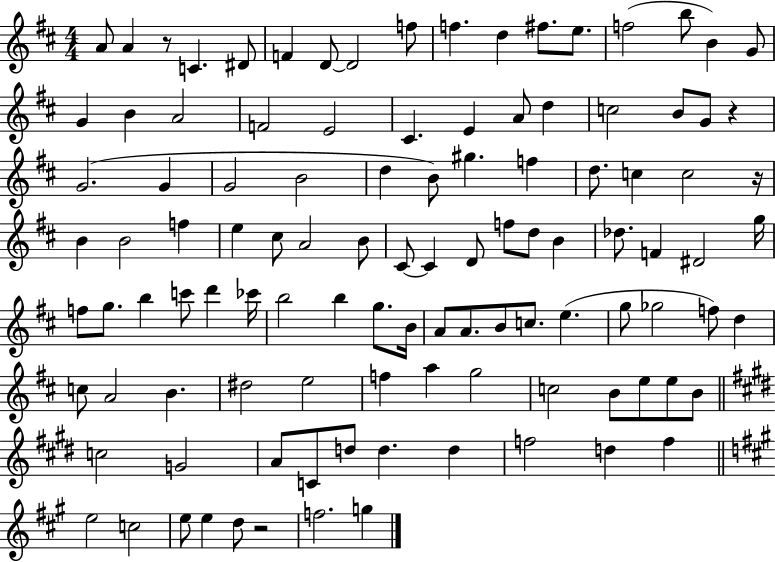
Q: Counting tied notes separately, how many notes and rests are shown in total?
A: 109